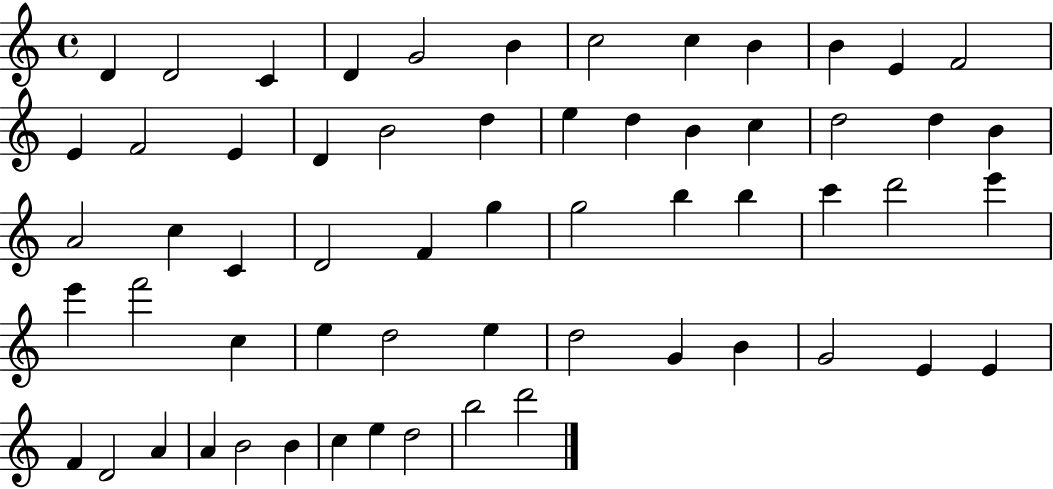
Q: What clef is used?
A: treble